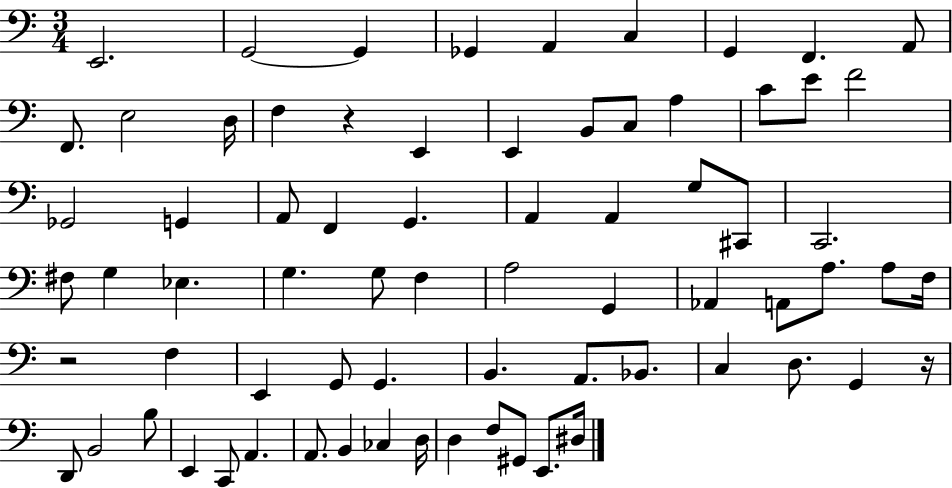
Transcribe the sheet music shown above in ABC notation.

X:1
T:
M:3/4
L:1/8
K:C clef=bass
E,,6 | G,,4- G,,2 | _G,,2 A,,2 C,2 | G,,2 F,,3 A,, |
F,,3/2 E,4 D,/2 | F,2 z2 E,,2 | E,,2 B,, C, A,2 | C E F4 |
_G,,4 =G,,2 | A,, F,,2 G,,3 | A,,2 A,,2 G, ^C,, | C,,6 |
^F, G,2 _E,3 | G,3 G, F,2 | A,4 G,,2 | _A,,2 =A,, =A,3/2 =A, F,/2 |
z4 F,2 | E,,2 G,, G,,3 | B,,3 A,,3/2 _B,,3/2 | C,2 D,3/2 G,,2 z/2 |
D,, B,,4 B, | E,,2 C,, A,,3 | A,,3/2 B,,2 _C,2 D,/2 | D,2 F, ^G,, E,,3/2 ^D,/2 |]